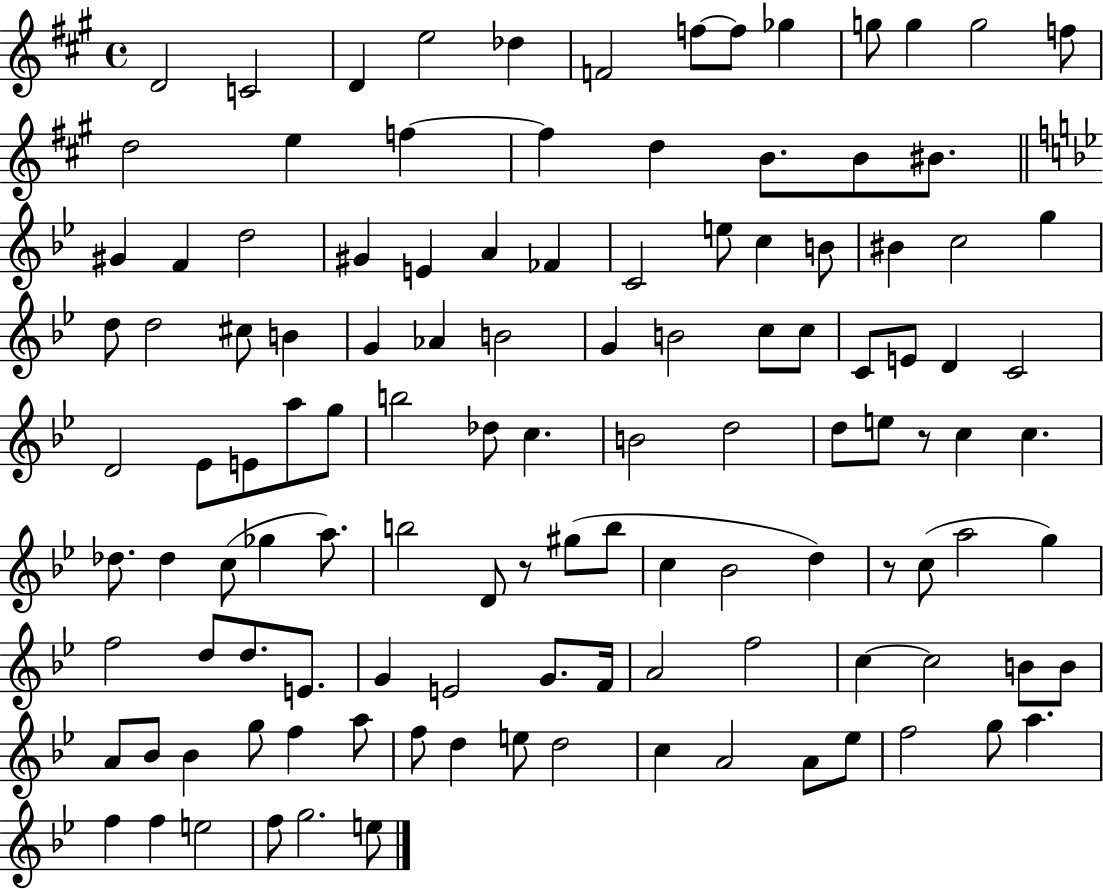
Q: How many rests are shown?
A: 3